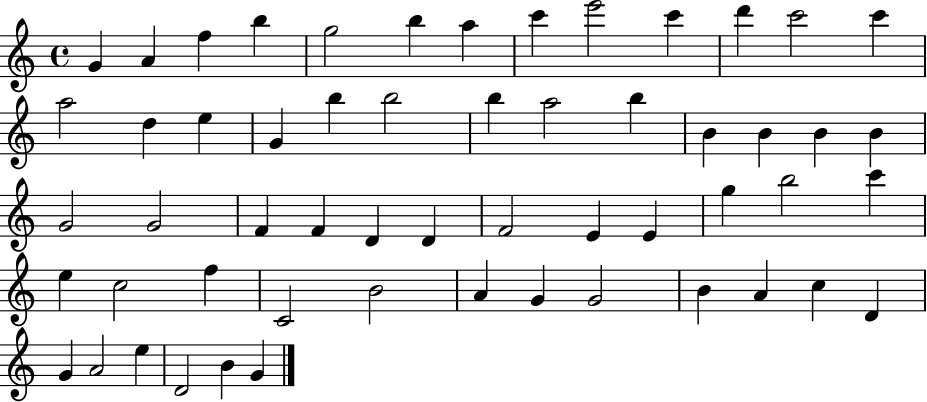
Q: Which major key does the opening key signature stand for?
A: C major